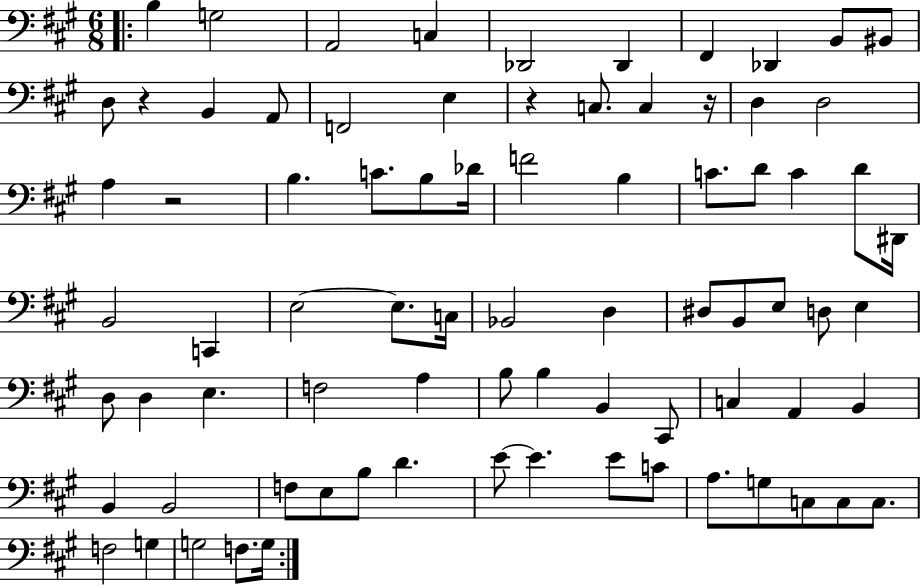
X:1
T:
M:6/8
L:1/8
K:A clef=bass
|: B,2 =G,4 | A,,4 =C,2 | _D,,4 _D,,2 | F,,2 _D,,2 B,, ^B,, |
D, z2 B,,2 A,, | =F,,4 E,2 | z2 =C,3/2 =C,2 z/2 | D,2 D,4 |
A,2 z4 | B,3 =C3/2 B, _D/2 | =F4 B,2 | =C3/2 D =C2 D ^D,,/2 |
B,,4 =C,,2 | E,4- E,3/2 =C,/2 | _B,,4 D,2 | ^D, B,, E, =D, E,2 |
D, D,2 E,3 | =F,4 A,2 | B, B,2 B,,2 C,, | =C,2 A,,2 B,,2 |
B,,2 B,,4 | =F, E, B, D3 | E- E3 E =C | A,3/2 =G, =C, =C, =C,3/2 |
=F,4 =G,2 | =G,4 =F,3/2 =G,/2 :|